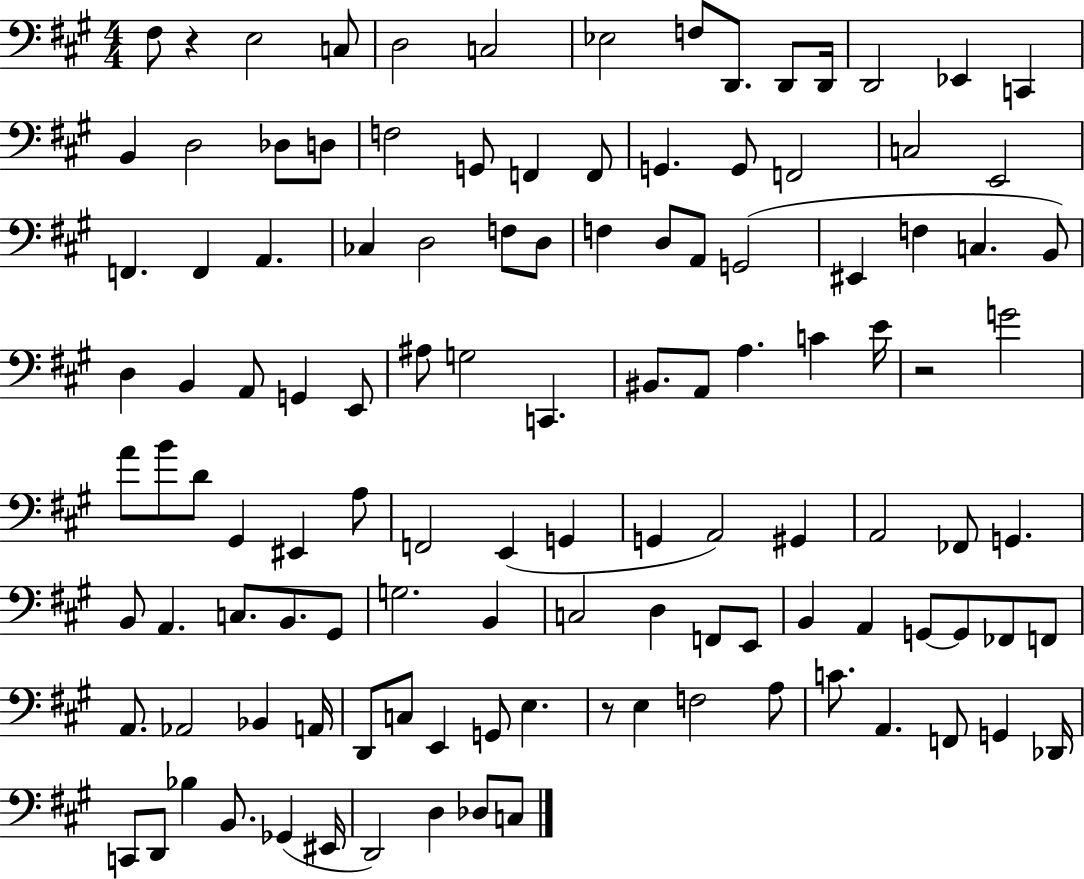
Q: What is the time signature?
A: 4/4